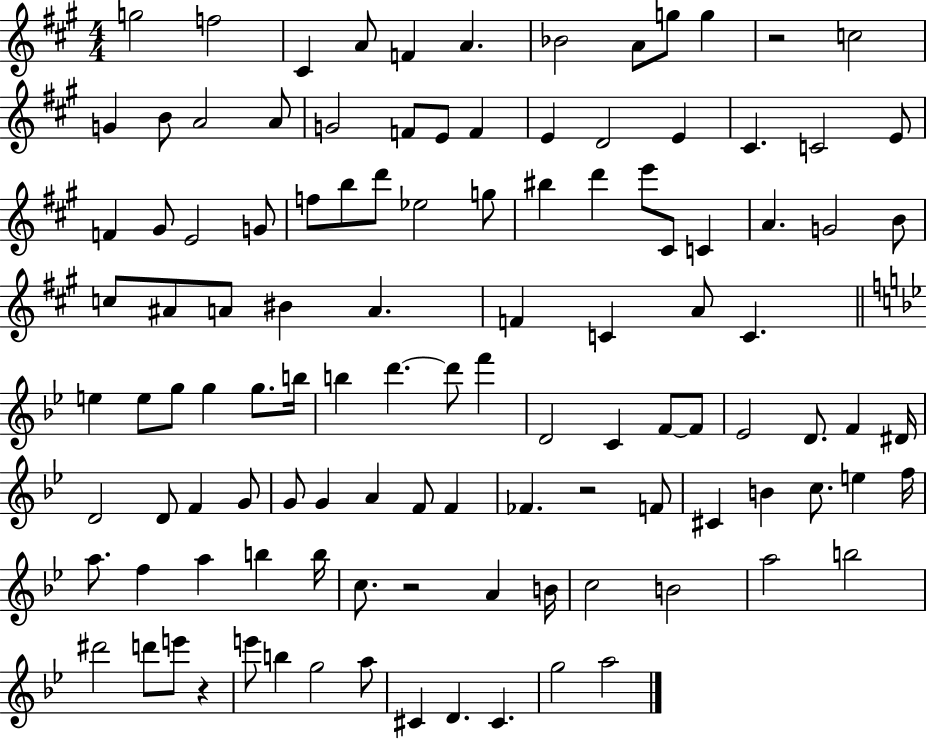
G5/h F5/h C#4/q A4/e F4/q A4/q. Bb4/h A4/e G5/e G5/q R/h C5/h G4/q B4/e A4/h A4/e G4/h F4/e E4/e F4/q E4/q D4/h E4/q C#4/q. C4/h E4/e F4/q G#4/e E4/h G4/e F5/e B5/e D6/e Eb5/h G5/e B#5/q D6/q E6/e C#4/e C4/q A4/q. G4/h B4/e C5/e A#4/e A4/e B#4/q A4/q. F4/q C4/q A4/e C4/q. E5/q E5/e G5/e G5/q G5/e. B5/s B5/q D6/q. D6/e F6/q D4/h C4/q F4/e F4/e Eb4/h D4/e. F4/q D#4/s D4/h D4/e F4/q G4/e G4/e G4/q A4/q F4/e F4/q Fb4/q. R/h F4/e C#4/q B4/q C5/e. E5/q F5/s A5/e. F5/q A5/q B5/q B5/s C5/e. R/h A4/q B4/s C5/h B4/h A5/h B5/h D#6/h D6/e E6/e R/q E6/e B5/q G5/h A5/e C#4/q D4/q. C#4/q. G5/h A5/h